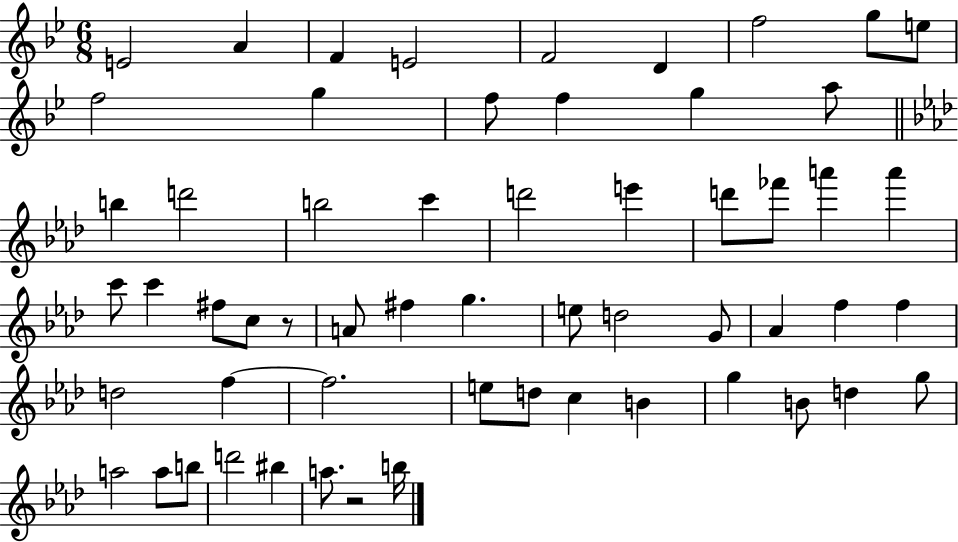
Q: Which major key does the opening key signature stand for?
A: Bb major